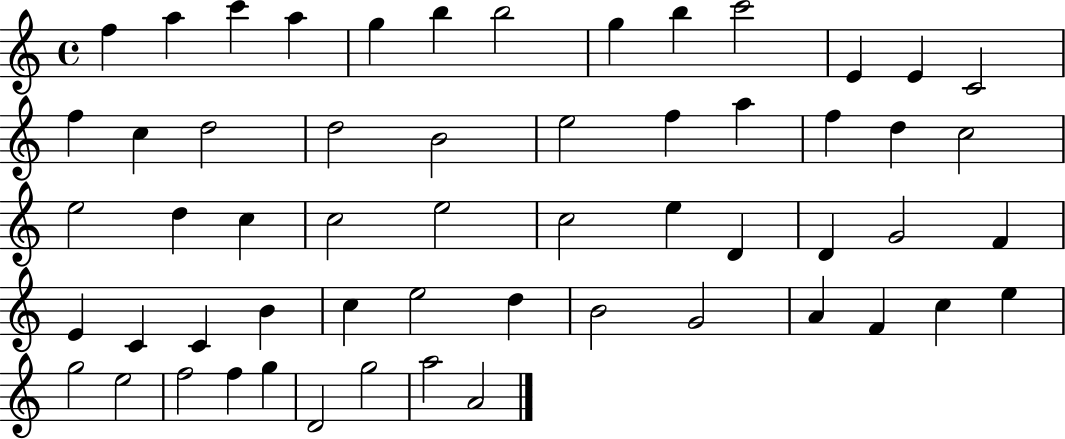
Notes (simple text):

F5/q A5/q C6/q A5/q G5/q B5/q B5/h G5/q B5/q C6/h E4/q E4/q C4/h F5/q C5/q D5/h D5/h B4/h E5/h F5/q A5/q F5/q D5/q C5/h E5/h D5/q C5/q C5/h E5/h C5/h E5/q D4/q D4/q G4/h F4/q E4/q C4/q C4/q B4/q C5/q E5/h D5/q B4/h G4/h A4/q F4/q C5/q E5/q G5/h E5/h F5/h F5/q G5/q D4/h G5/h A5/h A4/h